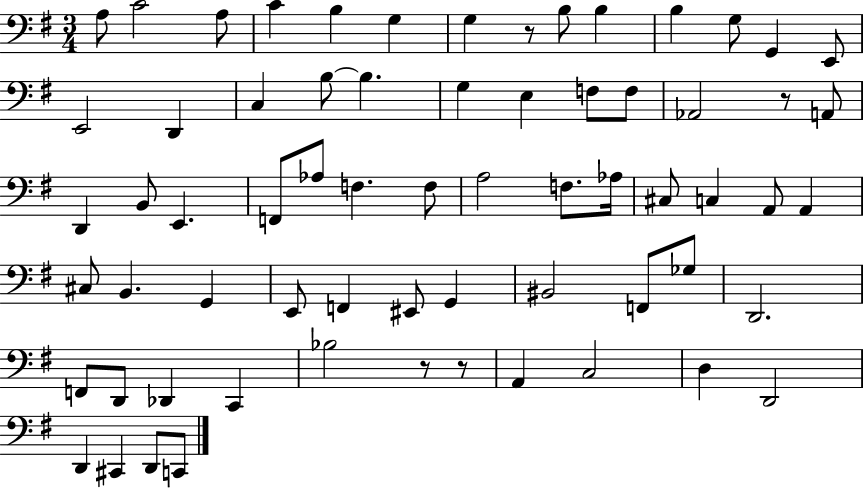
{
  \clef bass
  \numericTimeSignature
  \time 3/4
  \key g \major
  a8 c'2 a8 | c'4 b4 g4 | g4 r8 b8 b4 | b4 g8 g,4 e,8 | \break e,2 d,4 | c4 b8~ b4. | g4 e4 f8 f8 | aes,2 r8 a,8 | \break d,4 b,8 e,4. | f,8 aes8 f4. f8 | a2 f8. aes16 | cis8 c4 a,8 a,4 | \break cis8 b,4. g,4 | e,8 f,4 eis,8 g,4 | bis,2 f,8 ges8 | d,2. | \break f,8 d,8 des,4 c,4 | bes2 r8 r8 | a,4 c2 | d4 d,2 | \break d,4 cis,4 d,8 c,8 | \bar "|."
}